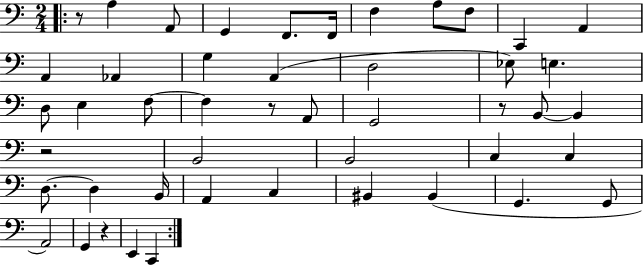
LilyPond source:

{
  \clef bass
  \numericTimeSignature
  \time 2/4
  \key c \major
  \repeat volta 2 { \bar ".|:" r8 a4 a,8 | g,4 f,8. f,16 | f4 a8 f8 | c,4 a,4 | \break a,4 aes,4 | g4 a,4( | d2 | ees8) e4. | \break d8 e4 f8~ | f4 r8 a,8 | g,2 | r8 b,8~ b,4 | \break r2 | b,2 | b,2 | c4 c4 | \break d8.~ d4 b,16 | a,4 c4 | bis,4 bis,4( | g,4. g,8 | \break a,2) | g,4 r4 | e,4 c,4 | }
}